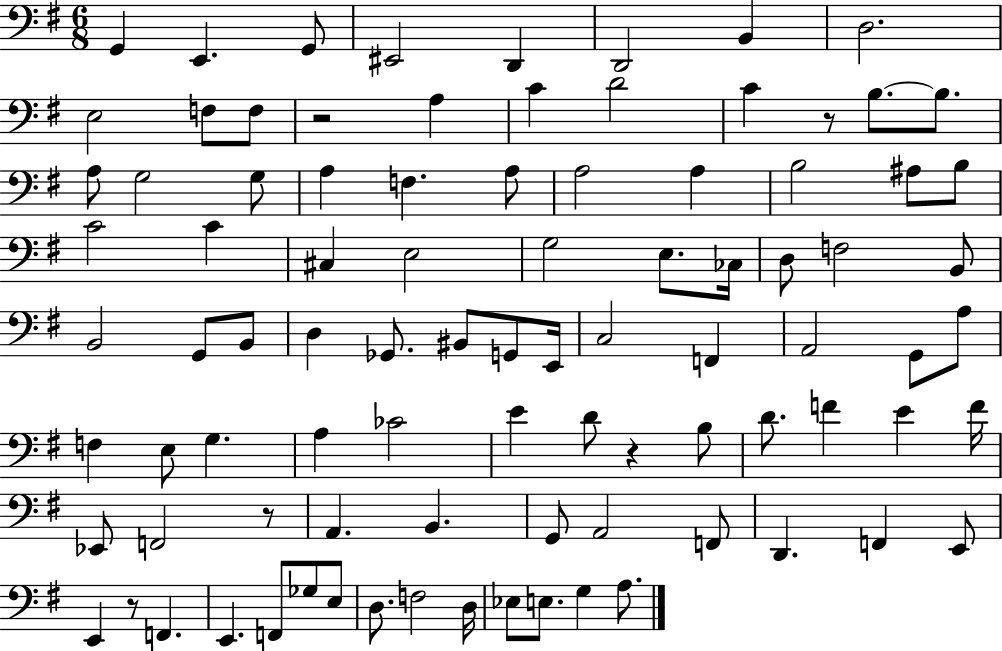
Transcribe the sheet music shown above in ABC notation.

X:1
T:
M:6/8
L:1/8
K:G clef=bass
G,,2 E,,3 G,, | ^E,,4 D,,2 | D,,4 B,,2 | D,6 |
E,4 =F, =F, | z4 A,2 | C2 D4 | C2 z B,3/2- B,3/2 |
A, G,4 G, | A,2 =F,3 A, | A,4 A,2 | B,4 ^A, B, |
C4 C2 | ^C,2 E,4 | G,4 E,3/2 _C,/2 | D, =F,4 B,, |
B,,4 G,, B,, | D,2 _G,,3/2 ^B,, =G,, E,,/2 | C,4 =F,,2 | A,,4 G,, A, |
=F,2 E, G,3 | A,2 _C4 | E2 D z2 B, | D3/2 =F2 E2 =F/2 |
_E,, =F,,4 z | A,,3 B,,3 | G,, A,,4 =F,, | D,,3 =F,,2 E,, |
E,,2 z =F,,3 | E,,3 =F,, _G, E, | D,3/2 =F,4 D,/2 | _E, =E,3/2 G,2 A,3/2 |]